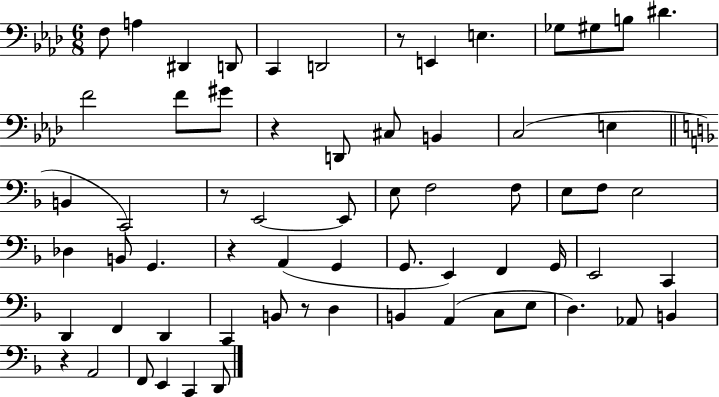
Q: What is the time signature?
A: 6/8